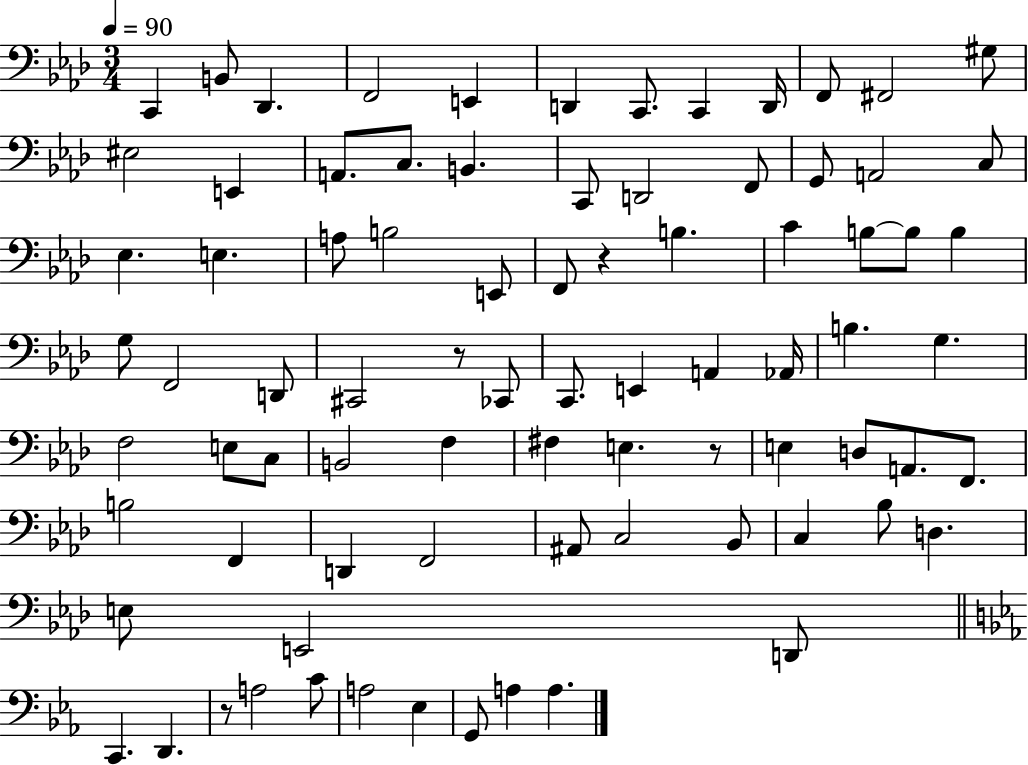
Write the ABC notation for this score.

X:1
T:
M:3/4
L:1/8
Q:1/4=90
K:Ab clef=bass
C,,2 =B,, D,,3 | F,,4 =E,,2 | =D,,2 C,,3/2 C,,2 =D,,/2 | F,, ^F,,4 ^G, |
^E,4 =E,,2 | =A,,3/2 C,3/2 =B,,3 | C,, =D,,4 F,, | G,, =A,,4 C, |
E,3 =E,3 | =A, =B,4 =E,, | F,, z2 =B,3 | C2 =B,- =B, =B,2 |
G, F,,4 =D,, | ^C,,4 z _C,, | C,,3/2 =E,,2 =A,,2 _A,,/2 | =B,3 G,3 |
F,4 =E, C, | =B,,4 F,2 | ^F,2 =E,3 z | =E,2 =D, =A,,3/2 F,,3/2 |
=B,4 F,,2 | =D,,2 F,,4 | ^A,, C,4 B,, | C,2 B, =D,3 |
=E, =E,,4 =D,, ||
K:Cm clef=bass
C,,3 D,,3 | z =A,4 C | =A,4 E,2 | G,, =A,2 =A,3 |]